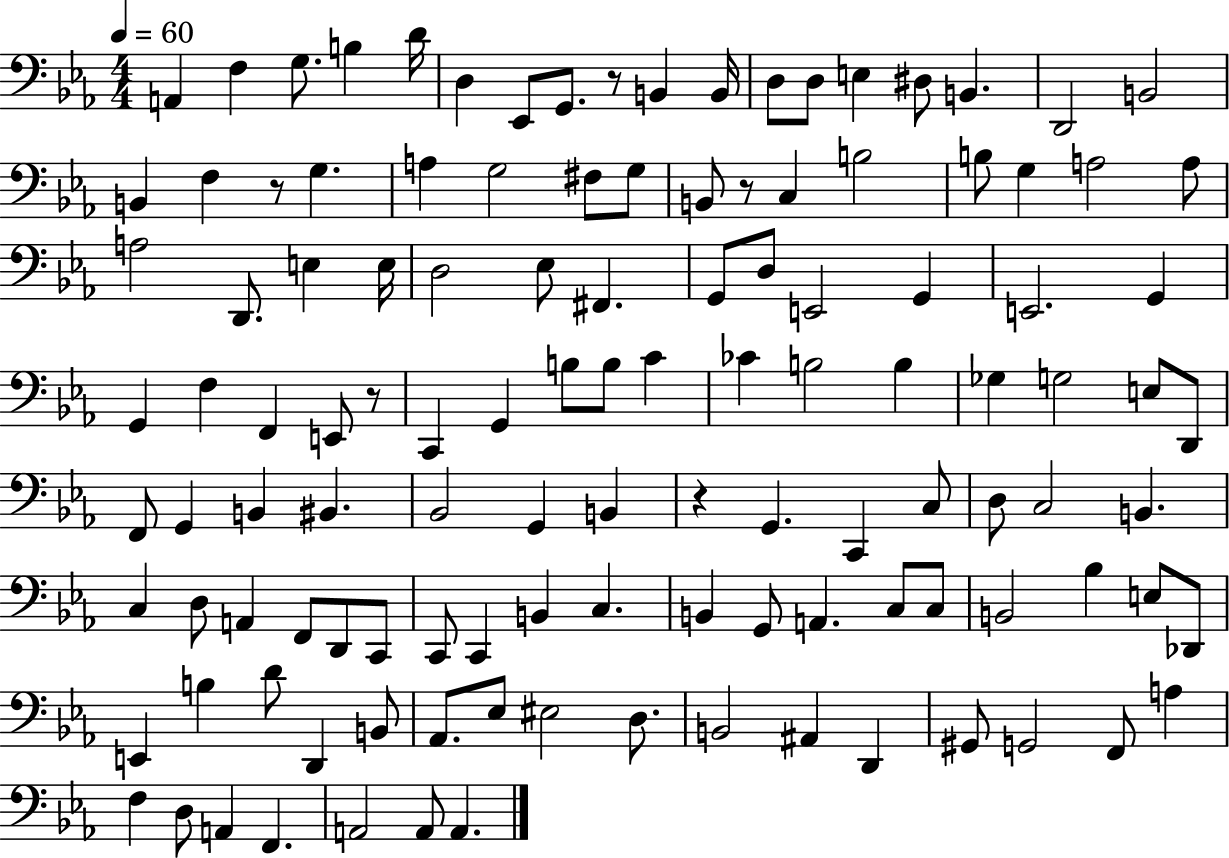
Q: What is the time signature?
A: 4/4